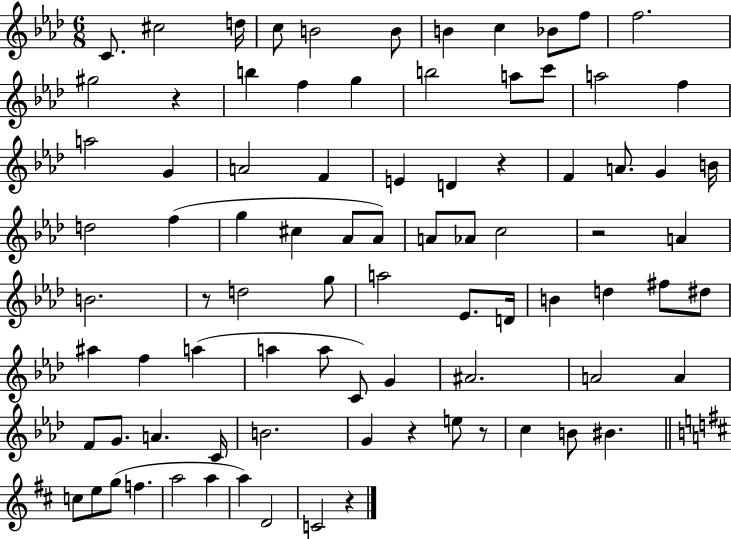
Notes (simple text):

C4/e. C#5/h D5/s C5/e B4/h B4/e B4/q C5/q Bb4/e F5/e F5/h. G#5/h R/q B5/q F5/q G5/q B5/h A5/e C6/e A5/h F5/q A5/h G4/q A4/h F4/q E4/q D4/q R/q F4/q A4/e. G4/q B4/s D5/h F5/q G5/q C#5/q Ab4/e Ab4/e A4/e Ab4/e C5/h R/h A4/q B4/h. R/e D5/h G5/e A5/h Eb4/e. D4/s B4/q D5/q F#5/e D#5/e A#5/q F5/q A5/q A5/q A5/e C4/e G4/q A#4/h. A4/h A4/q F4/e G4/e. A4/q. C4/s B4/h. G4/q R/q E5/e R/e C5/q B4/e B#4/q. C5/e E5/e G5/e F5/q. A5/h A5/q A5/q D4/h C4/h R/q